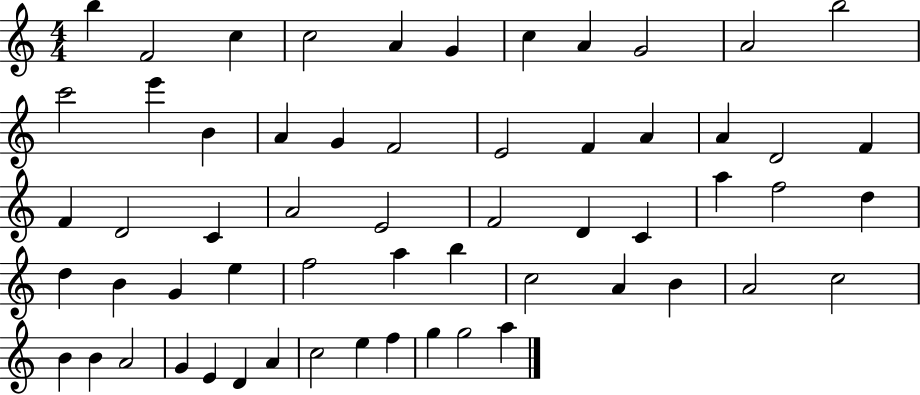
B5/q F4/h C5/q C5/h A4/q G4/q C5/q A4/q G4/h A4/h B5/h C6/h E6/q B4/q A4/q G4/q F4/h E4/h F4/q A4/q A4/q D4/h F4/q F4/q D4/h C4/q A4/h E4/h F4/h D4/q C4/q A5/q F5/h D5/q D5/q B4/q G4/q E5/q F5/h A5/q B5/q C5/h A4/q B4/q A4/h C5/h B4/q B4/q A4/h G4/q E4/q D4/q A4/q C5/h E5/q F5/q G5/q G5/h A5/q